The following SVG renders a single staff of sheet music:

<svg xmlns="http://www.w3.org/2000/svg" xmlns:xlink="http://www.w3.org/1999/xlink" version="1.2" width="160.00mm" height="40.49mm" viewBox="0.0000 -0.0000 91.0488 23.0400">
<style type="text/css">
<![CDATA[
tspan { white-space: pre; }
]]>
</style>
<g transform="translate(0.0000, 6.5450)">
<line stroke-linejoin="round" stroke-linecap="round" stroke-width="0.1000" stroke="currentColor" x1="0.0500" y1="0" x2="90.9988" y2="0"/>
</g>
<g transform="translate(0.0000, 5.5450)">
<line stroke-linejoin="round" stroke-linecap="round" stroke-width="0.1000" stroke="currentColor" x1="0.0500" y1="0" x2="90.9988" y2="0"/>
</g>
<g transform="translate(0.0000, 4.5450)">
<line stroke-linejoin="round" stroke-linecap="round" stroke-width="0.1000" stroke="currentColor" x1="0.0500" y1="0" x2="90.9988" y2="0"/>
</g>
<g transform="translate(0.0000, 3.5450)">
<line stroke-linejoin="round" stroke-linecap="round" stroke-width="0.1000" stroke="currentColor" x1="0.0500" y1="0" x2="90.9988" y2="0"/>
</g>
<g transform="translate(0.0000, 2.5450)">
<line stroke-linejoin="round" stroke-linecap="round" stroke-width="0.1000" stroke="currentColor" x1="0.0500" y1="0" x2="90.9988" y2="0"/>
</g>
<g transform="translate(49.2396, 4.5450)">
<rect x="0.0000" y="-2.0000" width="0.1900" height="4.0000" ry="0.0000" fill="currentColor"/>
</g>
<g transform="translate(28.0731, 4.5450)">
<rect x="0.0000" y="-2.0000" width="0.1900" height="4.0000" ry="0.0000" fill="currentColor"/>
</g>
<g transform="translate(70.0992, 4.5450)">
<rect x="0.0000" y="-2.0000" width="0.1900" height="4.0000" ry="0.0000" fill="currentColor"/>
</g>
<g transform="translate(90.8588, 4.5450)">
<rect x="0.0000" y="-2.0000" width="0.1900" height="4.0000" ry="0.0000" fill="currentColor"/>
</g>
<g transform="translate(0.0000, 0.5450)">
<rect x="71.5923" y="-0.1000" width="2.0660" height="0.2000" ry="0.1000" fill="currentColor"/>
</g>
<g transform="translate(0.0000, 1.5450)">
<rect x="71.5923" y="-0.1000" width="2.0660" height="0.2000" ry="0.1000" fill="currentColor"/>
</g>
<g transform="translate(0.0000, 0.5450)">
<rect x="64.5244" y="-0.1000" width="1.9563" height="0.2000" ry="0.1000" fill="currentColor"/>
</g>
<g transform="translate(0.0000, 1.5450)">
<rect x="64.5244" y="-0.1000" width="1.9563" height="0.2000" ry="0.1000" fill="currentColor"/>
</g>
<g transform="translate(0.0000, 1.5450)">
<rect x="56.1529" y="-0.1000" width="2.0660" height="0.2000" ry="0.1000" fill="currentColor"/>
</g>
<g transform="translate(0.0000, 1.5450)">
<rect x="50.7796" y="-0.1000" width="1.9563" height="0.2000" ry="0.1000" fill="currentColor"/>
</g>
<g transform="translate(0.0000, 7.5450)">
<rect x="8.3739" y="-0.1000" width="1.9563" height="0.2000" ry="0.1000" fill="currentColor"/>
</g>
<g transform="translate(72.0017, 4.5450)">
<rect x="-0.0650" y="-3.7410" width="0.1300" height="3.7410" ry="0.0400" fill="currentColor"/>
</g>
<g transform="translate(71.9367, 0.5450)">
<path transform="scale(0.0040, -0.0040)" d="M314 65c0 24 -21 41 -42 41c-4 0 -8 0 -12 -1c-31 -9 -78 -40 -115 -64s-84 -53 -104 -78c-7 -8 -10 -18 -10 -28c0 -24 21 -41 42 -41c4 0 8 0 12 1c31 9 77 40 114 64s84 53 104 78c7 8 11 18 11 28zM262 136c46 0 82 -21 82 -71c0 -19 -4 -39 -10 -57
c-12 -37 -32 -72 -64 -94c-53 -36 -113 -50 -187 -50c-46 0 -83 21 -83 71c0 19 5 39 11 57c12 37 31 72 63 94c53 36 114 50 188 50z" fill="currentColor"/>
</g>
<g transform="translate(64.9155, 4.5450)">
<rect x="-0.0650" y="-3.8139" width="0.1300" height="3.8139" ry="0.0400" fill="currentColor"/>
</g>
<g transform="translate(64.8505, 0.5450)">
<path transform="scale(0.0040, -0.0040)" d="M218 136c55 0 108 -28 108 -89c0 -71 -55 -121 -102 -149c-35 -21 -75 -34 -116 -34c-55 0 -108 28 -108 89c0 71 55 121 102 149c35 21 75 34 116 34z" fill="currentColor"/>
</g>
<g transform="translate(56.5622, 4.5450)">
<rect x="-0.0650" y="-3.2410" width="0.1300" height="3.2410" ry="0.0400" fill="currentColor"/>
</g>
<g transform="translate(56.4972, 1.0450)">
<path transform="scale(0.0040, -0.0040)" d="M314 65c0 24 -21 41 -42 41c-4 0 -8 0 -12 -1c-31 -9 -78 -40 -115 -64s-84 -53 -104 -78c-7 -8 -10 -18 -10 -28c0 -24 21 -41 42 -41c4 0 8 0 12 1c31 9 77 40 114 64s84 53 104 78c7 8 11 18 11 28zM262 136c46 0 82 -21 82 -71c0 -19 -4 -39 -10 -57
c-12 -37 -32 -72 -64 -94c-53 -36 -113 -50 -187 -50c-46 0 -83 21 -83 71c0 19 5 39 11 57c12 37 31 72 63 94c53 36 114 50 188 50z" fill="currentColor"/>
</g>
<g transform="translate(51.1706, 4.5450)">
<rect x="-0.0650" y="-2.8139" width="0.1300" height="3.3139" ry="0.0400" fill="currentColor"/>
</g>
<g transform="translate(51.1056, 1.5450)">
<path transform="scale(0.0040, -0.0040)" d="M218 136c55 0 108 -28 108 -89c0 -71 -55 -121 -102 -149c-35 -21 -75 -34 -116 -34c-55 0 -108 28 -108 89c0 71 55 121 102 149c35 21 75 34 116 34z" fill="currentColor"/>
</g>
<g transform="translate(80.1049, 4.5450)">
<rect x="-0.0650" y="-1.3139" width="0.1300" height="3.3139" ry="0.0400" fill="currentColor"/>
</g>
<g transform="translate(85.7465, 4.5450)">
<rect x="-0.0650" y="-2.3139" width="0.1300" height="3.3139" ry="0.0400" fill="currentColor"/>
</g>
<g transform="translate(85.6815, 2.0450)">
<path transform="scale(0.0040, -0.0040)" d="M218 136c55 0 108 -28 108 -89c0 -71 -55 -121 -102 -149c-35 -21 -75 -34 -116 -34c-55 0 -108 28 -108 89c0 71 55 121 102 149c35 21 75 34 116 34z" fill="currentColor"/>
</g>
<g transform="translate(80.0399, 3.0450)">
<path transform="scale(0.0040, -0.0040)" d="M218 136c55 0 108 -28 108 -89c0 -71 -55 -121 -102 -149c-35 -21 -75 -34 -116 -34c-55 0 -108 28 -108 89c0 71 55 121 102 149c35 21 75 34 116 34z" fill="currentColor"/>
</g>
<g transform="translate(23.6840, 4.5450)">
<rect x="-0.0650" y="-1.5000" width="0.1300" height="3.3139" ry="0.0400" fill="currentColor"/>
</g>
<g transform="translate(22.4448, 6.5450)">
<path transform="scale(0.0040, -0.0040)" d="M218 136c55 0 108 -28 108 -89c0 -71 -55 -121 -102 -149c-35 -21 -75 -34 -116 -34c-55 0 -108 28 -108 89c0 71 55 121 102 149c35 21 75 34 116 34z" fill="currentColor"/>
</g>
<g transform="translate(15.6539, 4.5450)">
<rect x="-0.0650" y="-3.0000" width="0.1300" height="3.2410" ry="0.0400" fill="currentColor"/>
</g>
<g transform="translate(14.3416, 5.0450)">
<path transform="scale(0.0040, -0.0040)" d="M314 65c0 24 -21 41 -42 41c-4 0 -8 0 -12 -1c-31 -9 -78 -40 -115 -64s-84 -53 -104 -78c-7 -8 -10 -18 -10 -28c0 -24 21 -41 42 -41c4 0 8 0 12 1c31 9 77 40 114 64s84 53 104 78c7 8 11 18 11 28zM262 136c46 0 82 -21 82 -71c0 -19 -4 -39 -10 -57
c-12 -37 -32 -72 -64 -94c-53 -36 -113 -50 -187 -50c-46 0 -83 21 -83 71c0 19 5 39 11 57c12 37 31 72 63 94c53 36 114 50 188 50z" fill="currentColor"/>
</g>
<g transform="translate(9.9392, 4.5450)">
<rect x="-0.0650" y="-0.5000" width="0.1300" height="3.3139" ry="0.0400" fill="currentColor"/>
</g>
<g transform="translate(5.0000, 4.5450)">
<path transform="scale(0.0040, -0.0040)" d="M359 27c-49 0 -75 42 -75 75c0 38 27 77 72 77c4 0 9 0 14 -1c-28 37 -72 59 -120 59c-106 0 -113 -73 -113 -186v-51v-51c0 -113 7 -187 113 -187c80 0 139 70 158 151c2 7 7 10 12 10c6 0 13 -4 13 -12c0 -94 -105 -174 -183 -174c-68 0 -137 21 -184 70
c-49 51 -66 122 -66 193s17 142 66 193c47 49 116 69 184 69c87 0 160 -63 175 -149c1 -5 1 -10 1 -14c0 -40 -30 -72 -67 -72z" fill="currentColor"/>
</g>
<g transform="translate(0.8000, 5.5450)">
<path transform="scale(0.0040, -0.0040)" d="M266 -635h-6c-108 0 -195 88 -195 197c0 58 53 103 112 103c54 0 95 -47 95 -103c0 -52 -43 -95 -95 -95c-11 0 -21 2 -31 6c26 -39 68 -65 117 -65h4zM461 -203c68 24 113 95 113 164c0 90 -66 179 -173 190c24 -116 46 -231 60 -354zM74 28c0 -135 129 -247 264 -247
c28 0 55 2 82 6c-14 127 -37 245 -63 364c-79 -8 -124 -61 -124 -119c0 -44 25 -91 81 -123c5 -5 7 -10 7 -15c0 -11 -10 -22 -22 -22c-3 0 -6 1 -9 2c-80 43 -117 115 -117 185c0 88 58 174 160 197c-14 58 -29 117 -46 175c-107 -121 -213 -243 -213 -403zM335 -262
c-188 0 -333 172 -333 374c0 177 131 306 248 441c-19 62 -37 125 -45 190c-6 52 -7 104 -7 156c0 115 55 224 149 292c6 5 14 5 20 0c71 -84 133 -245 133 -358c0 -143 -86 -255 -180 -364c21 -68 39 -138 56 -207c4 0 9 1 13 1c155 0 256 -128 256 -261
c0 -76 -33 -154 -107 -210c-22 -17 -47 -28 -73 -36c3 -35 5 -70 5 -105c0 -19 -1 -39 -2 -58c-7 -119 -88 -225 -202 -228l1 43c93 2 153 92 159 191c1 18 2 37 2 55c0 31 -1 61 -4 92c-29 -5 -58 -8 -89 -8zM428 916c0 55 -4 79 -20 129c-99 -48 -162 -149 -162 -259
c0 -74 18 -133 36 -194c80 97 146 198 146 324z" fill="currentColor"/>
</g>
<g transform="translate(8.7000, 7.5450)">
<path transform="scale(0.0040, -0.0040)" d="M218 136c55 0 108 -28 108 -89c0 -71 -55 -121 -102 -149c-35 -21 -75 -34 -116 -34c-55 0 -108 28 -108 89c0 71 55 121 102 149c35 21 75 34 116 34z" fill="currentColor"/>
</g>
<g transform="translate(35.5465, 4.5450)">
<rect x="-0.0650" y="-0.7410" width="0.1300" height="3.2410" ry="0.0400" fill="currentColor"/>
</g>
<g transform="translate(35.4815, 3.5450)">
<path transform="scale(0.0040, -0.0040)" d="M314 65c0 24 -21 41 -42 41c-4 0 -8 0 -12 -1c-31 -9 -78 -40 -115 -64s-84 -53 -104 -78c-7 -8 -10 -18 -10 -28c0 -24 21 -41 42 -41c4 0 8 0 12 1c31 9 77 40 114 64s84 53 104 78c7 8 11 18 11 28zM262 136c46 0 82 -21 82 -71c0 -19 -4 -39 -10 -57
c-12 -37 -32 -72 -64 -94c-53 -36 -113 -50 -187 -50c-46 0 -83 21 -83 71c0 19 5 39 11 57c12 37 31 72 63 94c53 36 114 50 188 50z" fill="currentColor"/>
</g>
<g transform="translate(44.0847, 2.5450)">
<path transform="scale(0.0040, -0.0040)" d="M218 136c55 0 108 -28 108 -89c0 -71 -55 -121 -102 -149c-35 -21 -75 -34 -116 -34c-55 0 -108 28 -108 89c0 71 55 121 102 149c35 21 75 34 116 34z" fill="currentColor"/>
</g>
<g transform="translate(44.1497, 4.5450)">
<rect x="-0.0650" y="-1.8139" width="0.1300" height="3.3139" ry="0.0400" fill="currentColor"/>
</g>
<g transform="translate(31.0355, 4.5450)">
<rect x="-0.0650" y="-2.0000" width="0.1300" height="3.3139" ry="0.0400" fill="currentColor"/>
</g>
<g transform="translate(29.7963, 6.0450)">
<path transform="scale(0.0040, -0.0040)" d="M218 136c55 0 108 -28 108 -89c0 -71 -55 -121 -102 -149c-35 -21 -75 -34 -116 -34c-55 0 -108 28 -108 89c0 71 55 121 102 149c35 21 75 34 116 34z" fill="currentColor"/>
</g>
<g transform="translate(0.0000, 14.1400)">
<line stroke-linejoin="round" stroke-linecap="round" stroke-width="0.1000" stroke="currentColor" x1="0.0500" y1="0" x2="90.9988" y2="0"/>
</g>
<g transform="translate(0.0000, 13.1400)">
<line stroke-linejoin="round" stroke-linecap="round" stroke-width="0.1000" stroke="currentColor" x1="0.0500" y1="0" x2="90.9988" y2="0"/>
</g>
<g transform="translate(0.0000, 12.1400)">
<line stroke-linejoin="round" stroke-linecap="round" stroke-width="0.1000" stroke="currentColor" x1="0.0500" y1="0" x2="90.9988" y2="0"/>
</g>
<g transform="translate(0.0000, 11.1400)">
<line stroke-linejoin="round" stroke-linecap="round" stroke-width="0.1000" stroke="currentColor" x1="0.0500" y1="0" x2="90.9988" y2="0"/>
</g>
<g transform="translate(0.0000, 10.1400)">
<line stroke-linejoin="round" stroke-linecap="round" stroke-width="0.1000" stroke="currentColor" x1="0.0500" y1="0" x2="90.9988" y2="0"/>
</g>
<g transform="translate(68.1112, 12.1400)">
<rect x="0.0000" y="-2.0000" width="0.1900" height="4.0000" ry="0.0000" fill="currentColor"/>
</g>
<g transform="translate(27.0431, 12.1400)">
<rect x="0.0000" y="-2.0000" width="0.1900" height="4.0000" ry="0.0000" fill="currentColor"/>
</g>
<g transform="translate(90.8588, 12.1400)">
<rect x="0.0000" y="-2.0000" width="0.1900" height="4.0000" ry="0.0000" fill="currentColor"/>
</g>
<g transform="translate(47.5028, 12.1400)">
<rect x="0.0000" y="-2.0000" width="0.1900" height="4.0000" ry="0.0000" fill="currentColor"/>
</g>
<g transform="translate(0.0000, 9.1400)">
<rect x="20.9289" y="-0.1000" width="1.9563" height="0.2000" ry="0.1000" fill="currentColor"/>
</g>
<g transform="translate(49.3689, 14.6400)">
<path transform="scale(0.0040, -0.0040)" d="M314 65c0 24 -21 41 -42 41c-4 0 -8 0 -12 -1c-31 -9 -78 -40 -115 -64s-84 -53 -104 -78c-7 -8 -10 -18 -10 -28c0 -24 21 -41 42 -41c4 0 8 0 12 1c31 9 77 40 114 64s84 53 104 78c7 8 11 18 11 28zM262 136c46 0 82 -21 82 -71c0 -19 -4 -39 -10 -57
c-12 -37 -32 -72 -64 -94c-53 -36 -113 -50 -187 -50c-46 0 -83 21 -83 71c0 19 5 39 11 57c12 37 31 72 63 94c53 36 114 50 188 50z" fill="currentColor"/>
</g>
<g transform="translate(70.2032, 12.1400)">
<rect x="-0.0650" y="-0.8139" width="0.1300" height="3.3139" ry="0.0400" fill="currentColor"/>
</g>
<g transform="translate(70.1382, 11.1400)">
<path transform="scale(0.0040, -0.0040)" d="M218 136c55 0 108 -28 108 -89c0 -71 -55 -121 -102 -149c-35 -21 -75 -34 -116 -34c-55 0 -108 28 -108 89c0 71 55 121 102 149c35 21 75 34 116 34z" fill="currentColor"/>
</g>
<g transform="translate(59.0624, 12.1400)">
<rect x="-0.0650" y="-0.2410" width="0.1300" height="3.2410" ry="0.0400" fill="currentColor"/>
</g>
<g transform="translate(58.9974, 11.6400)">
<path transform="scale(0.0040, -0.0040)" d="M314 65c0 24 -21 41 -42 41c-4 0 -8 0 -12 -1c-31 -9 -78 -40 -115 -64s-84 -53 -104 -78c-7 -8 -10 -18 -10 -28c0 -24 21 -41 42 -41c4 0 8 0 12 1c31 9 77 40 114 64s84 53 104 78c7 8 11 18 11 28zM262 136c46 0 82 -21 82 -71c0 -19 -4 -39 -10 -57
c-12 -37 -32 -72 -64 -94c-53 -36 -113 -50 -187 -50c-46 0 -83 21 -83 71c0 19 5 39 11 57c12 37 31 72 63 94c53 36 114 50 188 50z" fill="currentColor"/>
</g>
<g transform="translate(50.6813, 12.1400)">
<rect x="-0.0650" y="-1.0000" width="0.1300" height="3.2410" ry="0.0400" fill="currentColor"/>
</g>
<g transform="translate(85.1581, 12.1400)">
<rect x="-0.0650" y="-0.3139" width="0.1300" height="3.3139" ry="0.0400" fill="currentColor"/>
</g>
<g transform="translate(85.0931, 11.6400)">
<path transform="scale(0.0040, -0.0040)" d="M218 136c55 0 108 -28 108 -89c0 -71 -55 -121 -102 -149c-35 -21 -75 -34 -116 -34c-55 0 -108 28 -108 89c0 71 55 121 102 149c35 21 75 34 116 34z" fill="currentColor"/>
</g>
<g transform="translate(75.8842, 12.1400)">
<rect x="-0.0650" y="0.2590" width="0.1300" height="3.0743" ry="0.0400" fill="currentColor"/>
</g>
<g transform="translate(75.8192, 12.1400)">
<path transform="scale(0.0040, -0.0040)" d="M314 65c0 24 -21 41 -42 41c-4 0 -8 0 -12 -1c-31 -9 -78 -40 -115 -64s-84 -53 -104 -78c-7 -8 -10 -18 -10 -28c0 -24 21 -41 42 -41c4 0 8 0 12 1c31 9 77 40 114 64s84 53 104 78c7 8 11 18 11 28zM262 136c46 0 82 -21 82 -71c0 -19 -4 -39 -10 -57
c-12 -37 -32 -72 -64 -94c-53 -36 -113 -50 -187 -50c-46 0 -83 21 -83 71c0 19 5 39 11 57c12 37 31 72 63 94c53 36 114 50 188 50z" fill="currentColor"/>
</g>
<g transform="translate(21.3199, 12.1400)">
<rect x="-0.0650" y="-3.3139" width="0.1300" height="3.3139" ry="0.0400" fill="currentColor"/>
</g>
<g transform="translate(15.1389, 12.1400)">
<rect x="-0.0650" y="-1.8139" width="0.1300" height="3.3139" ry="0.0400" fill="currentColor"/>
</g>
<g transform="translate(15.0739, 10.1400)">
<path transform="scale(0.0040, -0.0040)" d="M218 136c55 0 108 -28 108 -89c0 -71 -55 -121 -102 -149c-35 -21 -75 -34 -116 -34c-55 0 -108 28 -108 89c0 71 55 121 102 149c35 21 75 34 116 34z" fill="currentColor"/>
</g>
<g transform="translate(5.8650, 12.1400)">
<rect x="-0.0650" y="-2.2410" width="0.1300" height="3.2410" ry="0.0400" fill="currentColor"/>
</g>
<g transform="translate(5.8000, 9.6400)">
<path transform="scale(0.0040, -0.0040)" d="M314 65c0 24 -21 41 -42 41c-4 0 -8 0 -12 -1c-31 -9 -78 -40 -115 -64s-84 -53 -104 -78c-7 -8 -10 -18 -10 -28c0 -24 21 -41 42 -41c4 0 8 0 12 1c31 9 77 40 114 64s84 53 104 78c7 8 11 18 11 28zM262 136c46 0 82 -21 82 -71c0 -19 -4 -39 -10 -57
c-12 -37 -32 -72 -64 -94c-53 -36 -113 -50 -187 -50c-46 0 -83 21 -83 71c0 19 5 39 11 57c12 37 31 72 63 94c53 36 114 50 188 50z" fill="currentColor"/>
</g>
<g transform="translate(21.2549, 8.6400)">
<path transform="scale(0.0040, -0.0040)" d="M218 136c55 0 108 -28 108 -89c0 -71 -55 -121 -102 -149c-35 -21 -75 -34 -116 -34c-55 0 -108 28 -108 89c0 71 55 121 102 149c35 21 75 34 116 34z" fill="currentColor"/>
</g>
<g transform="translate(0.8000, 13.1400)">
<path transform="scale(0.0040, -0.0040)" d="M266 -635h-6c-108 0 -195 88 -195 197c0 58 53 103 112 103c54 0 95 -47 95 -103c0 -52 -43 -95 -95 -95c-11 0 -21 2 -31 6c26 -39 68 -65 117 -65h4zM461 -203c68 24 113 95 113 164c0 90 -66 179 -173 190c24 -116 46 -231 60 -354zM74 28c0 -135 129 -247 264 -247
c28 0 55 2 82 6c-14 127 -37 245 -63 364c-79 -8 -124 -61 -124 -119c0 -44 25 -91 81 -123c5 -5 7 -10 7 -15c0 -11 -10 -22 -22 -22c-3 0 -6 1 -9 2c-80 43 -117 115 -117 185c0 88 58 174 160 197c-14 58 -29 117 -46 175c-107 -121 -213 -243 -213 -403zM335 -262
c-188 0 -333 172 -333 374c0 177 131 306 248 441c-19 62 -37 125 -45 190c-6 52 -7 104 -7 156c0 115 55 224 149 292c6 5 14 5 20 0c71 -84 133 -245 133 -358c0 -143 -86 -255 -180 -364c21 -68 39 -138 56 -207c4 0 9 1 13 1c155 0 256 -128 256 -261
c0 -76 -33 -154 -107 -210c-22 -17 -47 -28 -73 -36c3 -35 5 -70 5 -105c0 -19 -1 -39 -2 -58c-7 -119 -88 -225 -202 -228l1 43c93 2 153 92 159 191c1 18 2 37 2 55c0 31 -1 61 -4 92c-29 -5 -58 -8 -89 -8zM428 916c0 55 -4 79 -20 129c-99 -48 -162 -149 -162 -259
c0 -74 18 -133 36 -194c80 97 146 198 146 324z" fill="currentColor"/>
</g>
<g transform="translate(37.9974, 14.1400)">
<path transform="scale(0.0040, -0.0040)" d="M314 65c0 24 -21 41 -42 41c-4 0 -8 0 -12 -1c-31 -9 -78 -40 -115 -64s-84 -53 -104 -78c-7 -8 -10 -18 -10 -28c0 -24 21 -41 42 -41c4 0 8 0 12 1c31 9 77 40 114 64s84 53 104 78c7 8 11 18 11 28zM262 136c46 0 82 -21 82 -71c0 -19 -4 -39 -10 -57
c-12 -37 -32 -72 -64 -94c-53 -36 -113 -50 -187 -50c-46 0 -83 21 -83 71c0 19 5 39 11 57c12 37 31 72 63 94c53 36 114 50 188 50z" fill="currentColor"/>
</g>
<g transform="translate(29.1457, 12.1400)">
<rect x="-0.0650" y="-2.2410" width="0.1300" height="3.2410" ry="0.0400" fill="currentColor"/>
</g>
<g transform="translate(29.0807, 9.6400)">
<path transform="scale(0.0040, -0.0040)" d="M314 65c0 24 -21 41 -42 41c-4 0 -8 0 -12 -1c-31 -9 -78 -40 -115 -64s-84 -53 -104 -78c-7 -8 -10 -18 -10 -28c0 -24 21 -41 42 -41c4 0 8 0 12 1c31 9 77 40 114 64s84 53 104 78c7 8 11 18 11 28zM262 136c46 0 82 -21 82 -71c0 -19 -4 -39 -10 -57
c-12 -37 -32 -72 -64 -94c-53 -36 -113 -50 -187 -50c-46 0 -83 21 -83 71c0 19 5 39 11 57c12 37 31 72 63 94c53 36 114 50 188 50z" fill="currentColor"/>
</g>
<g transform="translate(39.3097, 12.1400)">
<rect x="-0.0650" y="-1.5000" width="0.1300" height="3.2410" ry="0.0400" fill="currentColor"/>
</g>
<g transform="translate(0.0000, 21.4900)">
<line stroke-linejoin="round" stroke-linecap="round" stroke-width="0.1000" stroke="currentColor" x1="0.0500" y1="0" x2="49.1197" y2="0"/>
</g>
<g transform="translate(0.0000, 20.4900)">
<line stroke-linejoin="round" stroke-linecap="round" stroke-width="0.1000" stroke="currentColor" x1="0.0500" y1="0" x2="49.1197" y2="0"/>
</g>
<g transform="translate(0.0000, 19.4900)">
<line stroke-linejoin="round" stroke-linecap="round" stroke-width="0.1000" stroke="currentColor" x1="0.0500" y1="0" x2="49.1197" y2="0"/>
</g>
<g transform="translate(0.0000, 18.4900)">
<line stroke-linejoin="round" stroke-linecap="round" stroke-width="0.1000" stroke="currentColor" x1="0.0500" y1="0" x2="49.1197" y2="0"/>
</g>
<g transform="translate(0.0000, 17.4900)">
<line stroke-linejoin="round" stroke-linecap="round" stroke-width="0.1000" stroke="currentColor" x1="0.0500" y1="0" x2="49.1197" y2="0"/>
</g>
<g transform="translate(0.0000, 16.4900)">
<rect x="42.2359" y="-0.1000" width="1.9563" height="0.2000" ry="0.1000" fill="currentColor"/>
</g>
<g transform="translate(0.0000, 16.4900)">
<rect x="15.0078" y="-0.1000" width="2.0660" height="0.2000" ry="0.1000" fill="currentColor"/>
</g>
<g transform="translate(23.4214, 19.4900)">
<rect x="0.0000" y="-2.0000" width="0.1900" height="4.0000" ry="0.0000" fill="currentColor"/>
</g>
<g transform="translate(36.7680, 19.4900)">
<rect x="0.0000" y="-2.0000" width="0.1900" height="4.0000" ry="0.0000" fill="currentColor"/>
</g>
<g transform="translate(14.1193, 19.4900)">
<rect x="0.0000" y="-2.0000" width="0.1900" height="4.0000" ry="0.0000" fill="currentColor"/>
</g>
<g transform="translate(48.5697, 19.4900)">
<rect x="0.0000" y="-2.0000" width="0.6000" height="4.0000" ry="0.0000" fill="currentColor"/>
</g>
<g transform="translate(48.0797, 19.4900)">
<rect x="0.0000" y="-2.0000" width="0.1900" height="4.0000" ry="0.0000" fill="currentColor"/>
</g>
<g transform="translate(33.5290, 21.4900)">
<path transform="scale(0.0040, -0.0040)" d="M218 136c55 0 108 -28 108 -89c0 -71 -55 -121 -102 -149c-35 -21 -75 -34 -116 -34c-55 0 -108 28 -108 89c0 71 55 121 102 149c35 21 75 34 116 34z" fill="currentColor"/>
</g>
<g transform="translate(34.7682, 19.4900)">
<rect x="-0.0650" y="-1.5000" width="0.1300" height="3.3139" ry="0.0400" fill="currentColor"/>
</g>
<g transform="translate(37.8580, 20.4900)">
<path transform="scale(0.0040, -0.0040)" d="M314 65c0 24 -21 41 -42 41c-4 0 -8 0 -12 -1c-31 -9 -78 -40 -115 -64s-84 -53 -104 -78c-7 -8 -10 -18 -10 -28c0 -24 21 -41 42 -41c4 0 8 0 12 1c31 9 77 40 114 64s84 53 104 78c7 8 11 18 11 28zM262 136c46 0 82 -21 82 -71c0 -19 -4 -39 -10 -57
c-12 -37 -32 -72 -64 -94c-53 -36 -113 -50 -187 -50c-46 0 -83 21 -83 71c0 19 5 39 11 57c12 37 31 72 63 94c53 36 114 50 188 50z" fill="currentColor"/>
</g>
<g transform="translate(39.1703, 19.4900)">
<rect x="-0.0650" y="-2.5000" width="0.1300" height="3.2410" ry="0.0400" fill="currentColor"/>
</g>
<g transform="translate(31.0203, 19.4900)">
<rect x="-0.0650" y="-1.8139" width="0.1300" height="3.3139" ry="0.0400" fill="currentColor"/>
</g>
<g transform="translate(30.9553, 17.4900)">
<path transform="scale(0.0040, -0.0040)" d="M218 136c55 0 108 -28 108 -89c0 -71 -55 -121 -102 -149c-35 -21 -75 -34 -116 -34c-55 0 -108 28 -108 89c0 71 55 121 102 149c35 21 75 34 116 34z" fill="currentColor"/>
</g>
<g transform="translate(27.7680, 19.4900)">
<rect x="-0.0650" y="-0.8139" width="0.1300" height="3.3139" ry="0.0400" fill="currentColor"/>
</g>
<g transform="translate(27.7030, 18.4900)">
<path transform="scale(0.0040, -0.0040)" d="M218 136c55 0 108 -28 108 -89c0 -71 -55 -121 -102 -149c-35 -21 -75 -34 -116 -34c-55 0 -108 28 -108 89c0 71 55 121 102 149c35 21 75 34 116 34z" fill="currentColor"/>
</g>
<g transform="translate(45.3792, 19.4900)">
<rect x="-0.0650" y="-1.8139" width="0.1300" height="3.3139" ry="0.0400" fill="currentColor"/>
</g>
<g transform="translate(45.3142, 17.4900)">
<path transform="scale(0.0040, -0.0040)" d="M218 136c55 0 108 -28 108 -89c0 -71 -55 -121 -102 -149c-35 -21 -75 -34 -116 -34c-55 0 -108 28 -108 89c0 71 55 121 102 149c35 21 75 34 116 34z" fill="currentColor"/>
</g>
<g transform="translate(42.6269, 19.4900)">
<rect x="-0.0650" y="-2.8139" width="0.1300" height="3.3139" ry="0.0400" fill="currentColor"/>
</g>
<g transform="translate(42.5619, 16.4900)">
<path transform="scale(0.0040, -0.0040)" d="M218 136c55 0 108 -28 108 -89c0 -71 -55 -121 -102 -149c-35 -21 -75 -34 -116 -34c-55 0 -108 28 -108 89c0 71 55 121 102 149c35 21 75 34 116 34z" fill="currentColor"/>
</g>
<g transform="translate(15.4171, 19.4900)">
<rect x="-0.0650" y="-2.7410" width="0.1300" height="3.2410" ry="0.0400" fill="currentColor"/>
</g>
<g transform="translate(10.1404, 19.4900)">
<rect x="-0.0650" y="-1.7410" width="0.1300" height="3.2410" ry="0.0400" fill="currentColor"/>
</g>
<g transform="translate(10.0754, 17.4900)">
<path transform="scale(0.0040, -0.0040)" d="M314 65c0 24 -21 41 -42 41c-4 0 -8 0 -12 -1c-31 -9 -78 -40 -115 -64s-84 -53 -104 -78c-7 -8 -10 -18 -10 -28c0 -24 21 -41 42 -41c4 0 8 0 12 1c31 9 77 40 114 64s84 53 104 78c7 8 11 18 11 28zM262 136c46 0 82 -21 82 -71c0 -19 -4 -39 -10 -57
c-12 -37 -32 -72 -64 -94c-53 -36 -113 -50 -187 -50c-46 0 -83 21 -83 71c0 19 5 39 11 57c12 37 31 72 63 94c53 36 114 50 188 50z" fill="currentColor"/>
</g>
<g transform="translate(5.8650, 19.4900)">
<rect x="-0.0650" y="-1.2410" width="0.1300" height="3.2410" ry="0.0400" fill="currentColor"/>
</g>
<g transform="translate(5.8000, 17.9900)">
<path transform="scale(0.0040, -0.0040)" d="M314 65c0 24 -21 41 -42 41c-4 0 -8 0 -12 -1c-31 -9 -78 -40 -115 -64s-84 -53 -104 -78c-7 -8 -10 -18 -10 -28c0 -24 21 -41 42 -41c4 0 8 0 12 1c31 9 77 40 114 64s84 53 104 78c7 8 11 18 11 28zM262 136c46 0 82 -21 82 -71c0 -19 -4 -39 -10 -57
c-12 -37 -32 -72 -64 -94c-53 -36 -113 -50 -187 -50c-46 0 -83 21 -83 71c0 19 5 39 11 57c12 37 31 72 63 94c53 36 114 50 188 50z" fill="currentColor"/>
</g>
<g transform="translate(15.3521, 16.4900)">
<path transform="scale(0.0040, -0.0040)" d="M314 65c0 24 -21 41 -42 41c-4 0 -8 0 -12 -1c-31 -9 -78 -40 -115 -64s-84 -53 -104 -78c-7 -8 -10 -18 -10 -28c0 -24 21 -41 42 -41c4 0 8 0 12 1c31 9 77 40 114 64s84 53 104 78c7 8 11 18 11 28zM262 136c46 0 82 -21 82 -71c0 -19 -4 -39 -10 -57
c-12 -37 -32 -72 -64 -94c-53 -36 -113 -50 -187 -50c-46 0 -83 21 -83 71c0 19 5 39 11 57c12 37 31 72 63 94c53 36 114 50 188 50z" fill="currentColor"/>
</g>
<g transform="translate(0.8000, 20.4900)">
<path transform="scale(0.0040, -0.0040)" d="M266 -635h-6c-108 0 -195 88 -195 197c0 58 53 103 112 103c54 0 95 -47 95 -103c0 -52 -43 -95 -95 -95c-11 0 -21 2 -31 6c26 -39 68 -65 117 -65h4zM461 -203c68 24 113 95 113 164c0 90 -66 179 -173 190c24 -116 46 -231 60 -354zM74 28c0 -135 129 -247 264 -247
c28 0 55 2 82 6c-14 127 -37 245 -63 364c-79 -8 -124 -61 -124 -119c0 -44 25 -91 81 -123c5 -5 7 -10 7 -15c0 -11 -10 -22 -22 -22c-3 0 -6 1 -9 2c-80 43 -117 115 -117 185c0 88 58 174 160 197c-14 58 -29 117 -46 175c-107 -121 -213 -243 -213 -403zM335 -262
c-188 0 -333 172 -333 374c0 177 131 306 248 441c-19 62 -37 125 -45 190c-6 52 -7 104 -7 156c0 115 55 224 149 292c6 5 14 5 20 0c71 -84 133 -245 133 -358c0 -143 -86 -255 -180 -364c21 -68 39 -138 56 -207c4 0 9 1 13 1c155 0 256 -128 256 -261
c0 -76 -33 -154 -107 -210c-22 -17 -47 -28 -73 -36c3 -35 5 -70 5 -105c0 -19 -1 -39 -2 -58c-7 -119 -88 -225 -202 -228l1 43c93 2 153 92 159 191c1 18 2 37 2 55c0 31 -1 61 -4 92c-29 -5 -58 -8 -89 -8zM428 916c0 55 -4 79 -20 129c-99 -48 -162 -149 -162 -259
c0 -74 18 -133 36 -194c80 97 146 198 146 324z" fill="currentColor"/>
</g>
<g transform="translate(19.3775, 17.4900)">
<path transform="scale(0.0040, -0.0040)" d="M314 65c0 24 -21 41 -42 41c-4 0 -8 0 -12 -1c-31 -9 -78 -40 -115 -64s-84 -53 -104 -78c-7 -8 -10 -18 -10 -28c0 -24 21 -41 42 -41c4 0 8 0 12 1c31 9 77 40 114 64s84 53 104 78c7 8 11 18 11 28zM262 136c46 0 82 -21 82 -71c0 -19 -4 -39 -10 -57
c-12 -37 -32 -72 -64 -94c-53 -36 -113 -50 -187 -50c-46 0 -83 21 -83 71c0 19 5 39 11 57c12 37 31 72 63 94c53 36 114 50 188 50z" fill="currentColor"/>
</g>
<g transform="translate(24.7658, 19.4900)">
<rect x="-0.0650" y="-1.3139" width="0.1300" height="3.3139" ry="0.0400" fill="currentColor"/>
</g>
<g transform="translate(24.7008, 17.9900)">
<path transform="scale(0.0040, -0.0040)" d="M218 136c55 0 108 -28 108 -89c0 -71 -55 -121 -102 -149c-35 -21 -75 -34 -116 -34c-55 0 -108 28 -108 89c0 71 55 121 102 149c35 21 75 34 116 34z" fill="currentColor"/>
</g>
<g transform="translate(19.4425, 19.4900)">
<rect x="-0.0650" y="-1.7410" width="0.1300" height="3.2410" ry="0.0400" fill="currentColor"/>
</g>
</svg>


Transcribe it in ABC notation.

X:1
T:
M:C
L:1/8
K:C
C2 A4 E2 | F2 d4 f2 | a2 b4 c'2 | c'4 e2 g2 |
g4 f2 b2 | g4 E4 | D4 c4 | d2 B4 c2 |
e4 f4 | a4 f4 | e2 d2 f2 E2 | G4 a2 f2 |]